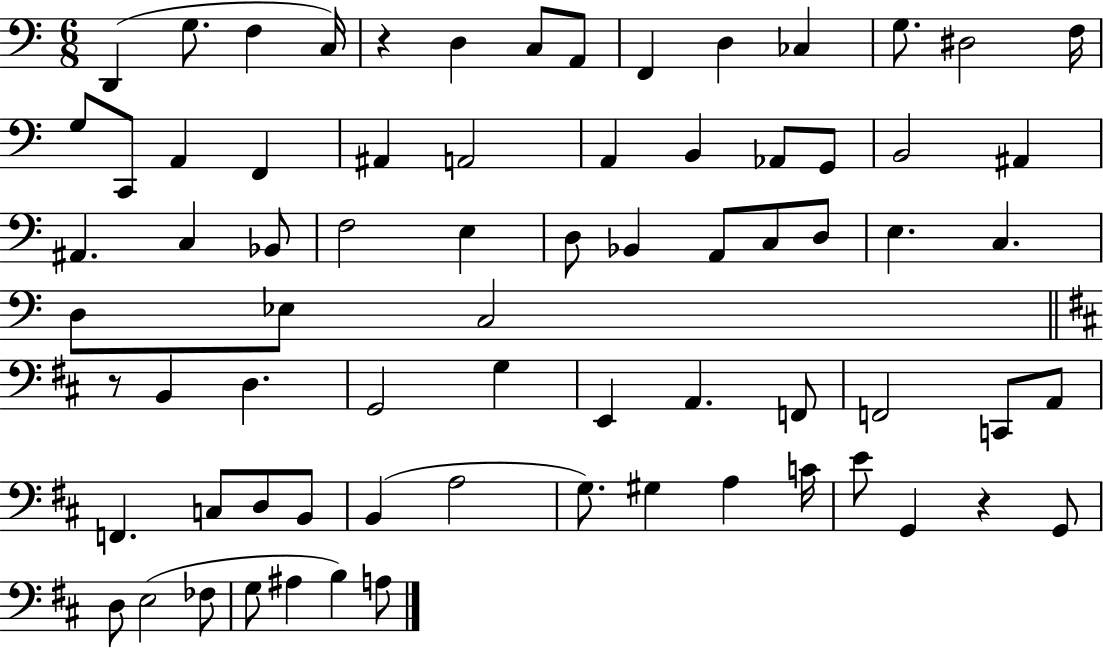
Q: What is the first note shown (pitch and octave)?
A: D2